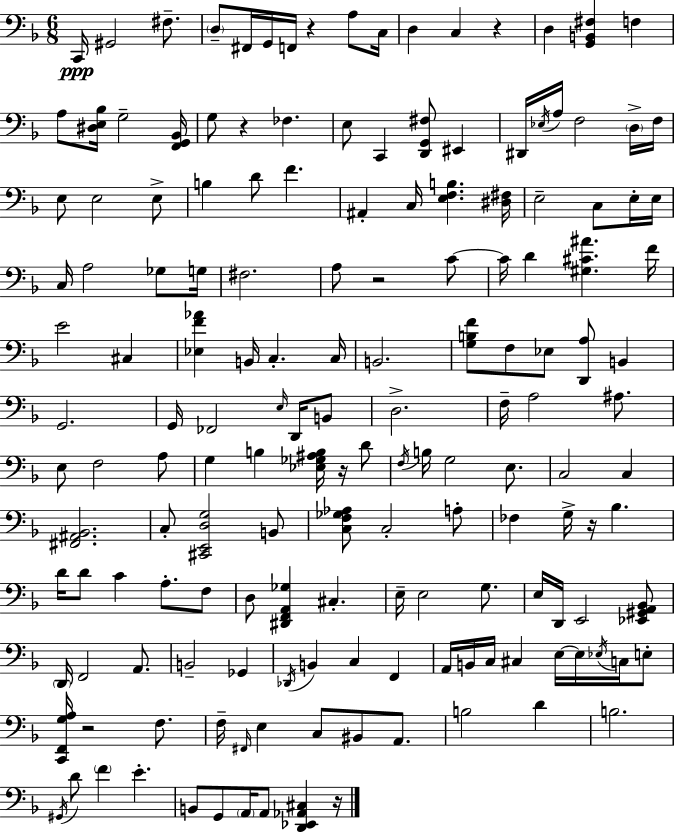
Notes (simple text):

C2/s G#2/h F#3/e. D3/e F#2/s G2/s F2/s R/q A3/e C3/s D3/q C3/q R/q D3/q [G2,B2,F#3]/q F3/q A3/e [D#3,E3,Bb3]/s G3/h [F2,G2,Bb2]/s G3/e R/q Fb3/q. E3/e C2/q [D2,G2,F#3]/e E#2/q D#2/s {Eb3/s} A3/s F3/h D3/s F3/s E3/e E3/h E3/e B3/q D4/e F4/q. A#2/q C3/s [E3,F3,B3]/q. [D#3,F#3]/s E3/h C3/e E3/s E3/s C3/s A3/h Gb3/e G3/s F#3/h. A3/e R/h C4/e C4/s D4/q [G#3,C#4,A#4]/q. F4/s E4/h C#3/q [Eb3,F4,Ab4]/q B2/s C3/q. C3/s B2/h. [G3,B3,F4]/e F3/e Eb3/e [D2,A3]/e B2/q G2/h. G2/s Fb2/h {E3/s} D2/s B2/e D3/h. F3/s A3/h A#3/e. E3/e F3/h A3/e G3/q B3/q [Eb3,Gb3,A#3,B3]/s R/s D4/e {F3/s} B3/s G3/h E3/e. C3/h C3/q [F#2,A#2,Bb2]/h. C3/e [C#2,E2,D3,G3]/h B2/e [C3,F3,Gb3,Ab3]/e C3/h A3/e Fb3/q G3/s R/s Bb3/q. D4/s D4/e C4/q A3/e. F3/e D3/e [D#2,F2,A2,Gb3]/q C#3/q. E3/s E3/h G3/e. E3/s D2/s E2/h [Eb2,G#2,A2,Bb2]/e D2/s F2/h A2/e. B2/h Gb2/q {Db2/s} B2/q C3/q F2/q A2/s B2/s C3/s C#3/q E3/s E3/s {Eb3/s} C3/s E3/e [C2,F2,G3,A3]/s R/h F3/e. F3/s {F#2/s} E3/q C3/e B#2/e A2/e. B3/h D4/q B3/h. {G#2/s} D4/e F4/q E4/q. B2/e G2/e A2/s A2/e [D2,Eb2,Ab2,C#3]/q R/s